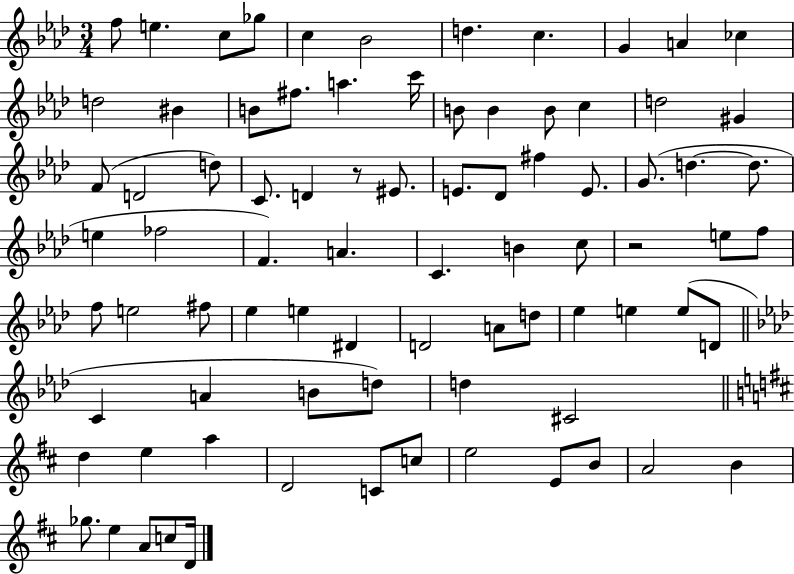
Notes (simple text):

F5/e E5/q. C5/e Gb5/e C5/q Bb4/h D5/q. C5/q. G4/q A4/q Cb5/q D5/h B#4/q B4/e F#5/e. A5/q. C6/s B4/e B4/q B4/e C5/q D5/h G#4/q F4/e D4/h D5/e C4/e. D4/q R/e E#4/e. E4/e. Db4/e F#5/q E4/e. G4/e. D5/q. D5/e. E5/q Fb5/h F4/q. A4/q. C4/q. B4/q C5/e R/h E5/e F5/e F5/e E5/h F#5/e Eb5/q E5/q D#4/q D4/h A4/e D5/e Eb5/q E5/q E5/e D4/e C4/q A4/q B4/e D5/e D5/q C#4/h D5/q E5/q A5/q D4/h C4/e C5/e E5/h E4/e B4/e A4/h B4/q Gb5/e. E5/q A4/e C5/e D4/s